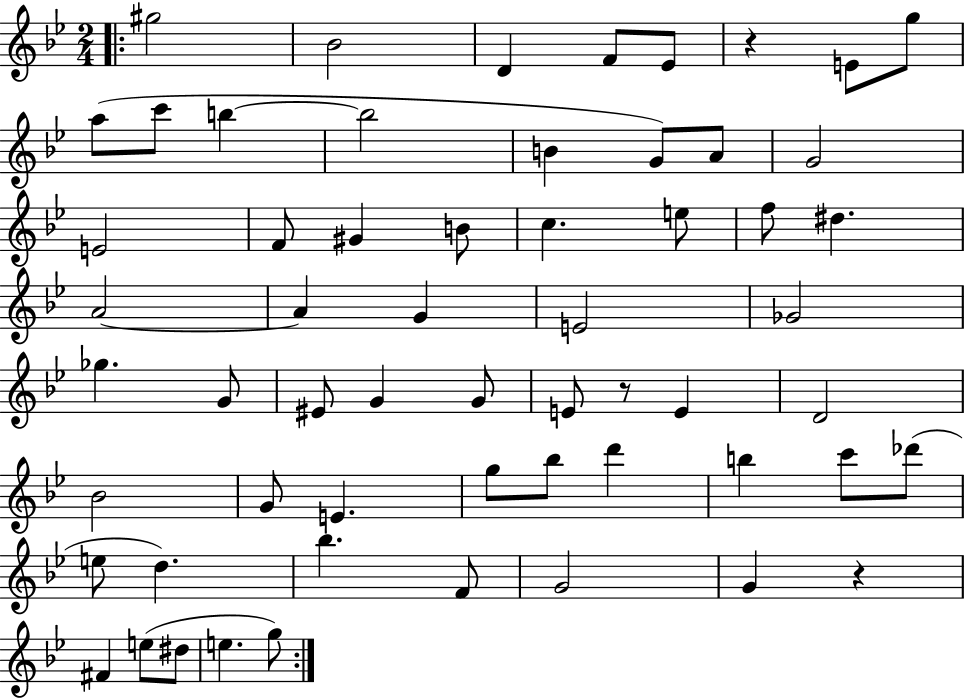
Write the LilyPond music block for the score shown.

{
  \clef treble
  \numericTimeSignature
  \time 2/4
  \key bes \major
  \repeat volta 2 { \bar ".|:" gis''2 | bes'2 | d'4 f'8 ees'8 | r4 e'8 g''8 | \break a''8( c'''8 b''4~ | b''2 | b'4 g'8) a'8 | g'2 | \break e'2 | f'8 gis'4 b'8 | c''4. e''8 | f''8 dis''4. | \break a'2~ | a'4 g'4 | e'2 | ges'2 | \break ges''4. g'8 | eis'8 g'4 g'8 | e'8 r8 e'4 | d'2 | \break bes'2 | g'8 e'4. | g''8 bes''8 d'''4 | b''4 c'''8 des'''8( | \break e''8 d''4.) | bes''4. f'8 | g'2 | g'4 r4 | \break fis'4 e''8( dis''8 | e''4. g''8) | }
}